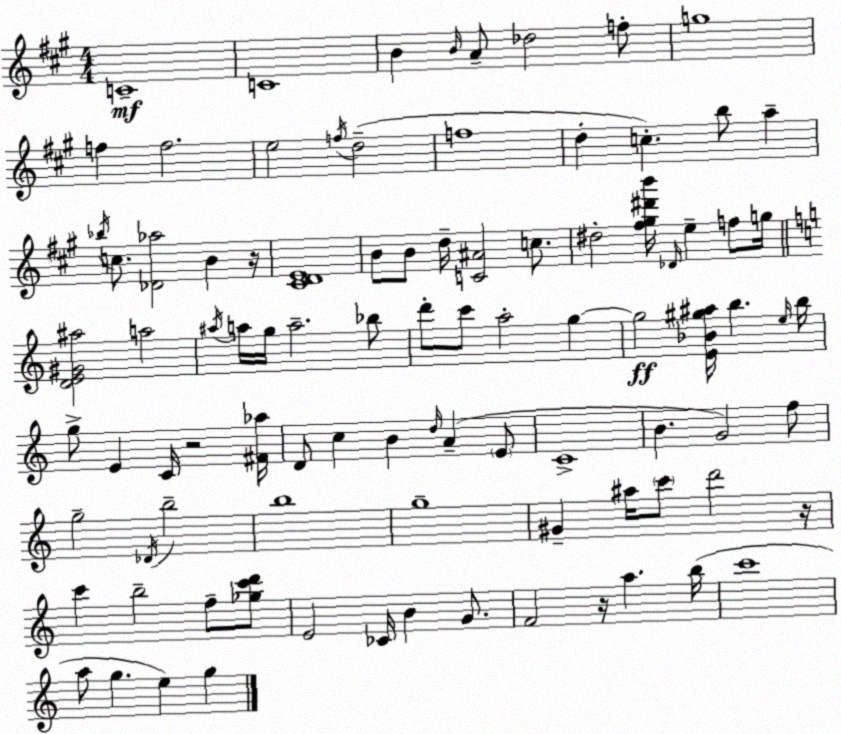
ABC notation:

X:1
T:
M:4/4
L:1/8
K:A
!mf!!tenuto!=C8 | =C8 | B2 {B/2} !tenuto!A _d4 .=f | =g8 |
=f2 =f6 | e4 {/=f/2} (!tenuto!d4 | =f8 | .d2 .=c3) b !tenuto!a2 |
{/_b/2} =c3/2 [_D_a]4 =B2 z/2 | [CDE]8 | B B !tenuto!d/2 [=C^A]4 =c3/2 | .^d4 [fg^d'b']/2 {_D/2} !tenuto!e2 =f =g/2 ||
K:Am
[DE^G^a]4 =a4 | {/^a/2} =a/2 g/2 !tenuto!=a6 _b | .d' c' .a4 g2- | !ff!g4 [E_B^g^a]/2 =b3 {e/2} =b/2 |
!accent!g E2 C/2 z4 [^F_a]/2 | D c2 B2 {d/2} (!tenuto!A2 E | !accent!C8 | B3 G4) f |
!tenuto!g4 {/_D/2} !tenuto!b4 | b8 | !tenuto!g8 | !tenuto!^G2 ^a/2 c' d'4 z/2 |
c'2 !tenuto!b4 !tenuto!f [_gc'd'] | E4 _C/2 B2 G3/2 | F4 z/2 a3 (b/2 | c'8 |
a g3 e2) g2 |]